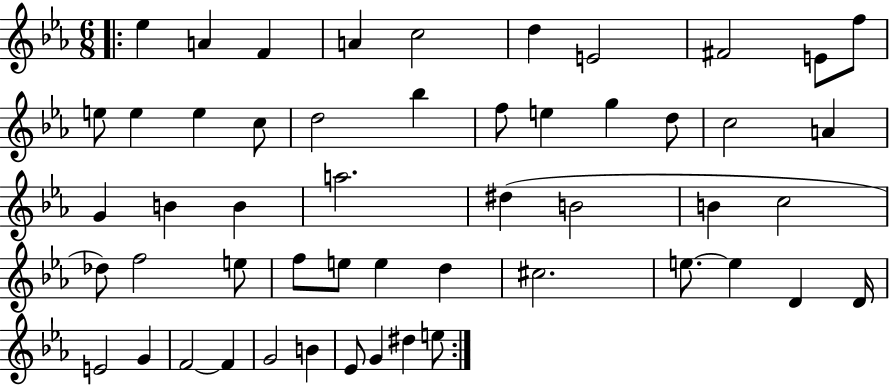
{
  \clef treble
  \numericTimeSignature
  \time 6/8
  \key ees \major
  \repeat volta 2 { \bar ".|:" ees''4 a'4 f'4 | a'4 c''2 | d''4 e'2 | fis'2 e'8 f''8 | \break e''8 e''4 e''4 c''8 | d''2 bes''4 | f''8 e''4 g''4 d''8 | c''2 a'4 | \break g'4 b'4 b'4 | a''2. | dis''4( b'2 | b'4 c''2 | \break des''8) f''2 e''8 | f''8 e''8 e''4 d''4 | cis''2. | e''8.~ e''4 d'4 d'16 | \break e'2 g'4 | f'2~ f'4 | g'2 b'4 | ees'8 g'4 dis''4 e''8 | \break }
}